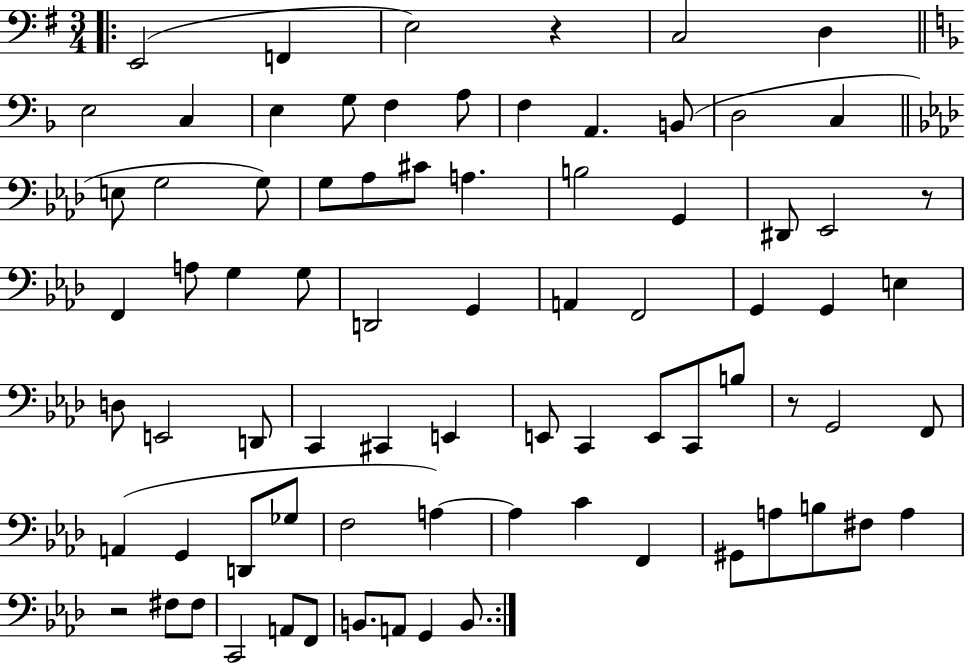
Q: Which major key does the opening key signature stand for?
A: G major